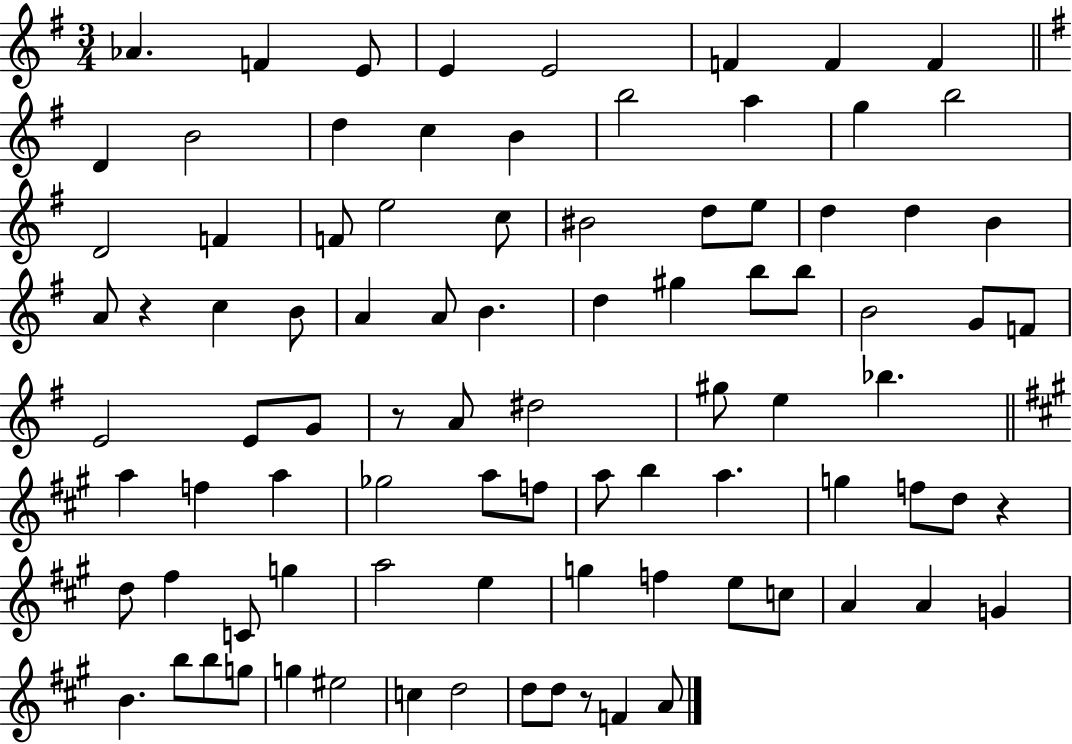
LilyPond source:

{
  \clef treble
  \numericTimeSignature
  \time 3/4
  \key g \major
  aes'4. f'4 e'8 | e'4 e'2 | f'4 f'4 f'4 | \bar "||" \break \key g \major d'4 b'2 | d''4 c''4 b'4 | b''2 a''4 | g''4 b''2 | \break d'2 f'4 | f'8 e''2 c''8 | bis'2 d''8 e''8 | d''4 d''4 b'4 | \break a'8 r4 c''4 b'8 | a'4 a'8 b'4. | d''4 gis''4 b''8 b''8 | b'2 g'8 f'8 | \break e'2 e'8 g'8 | r8 a'8 dis''2 | gis''8 e''4 bes''4. | \bar "||" \break \key a \major a''4 f''4 a''4 | ges''2 a''8 f''8 | a''8 b''4 a''4. | g''4 f''8 d''8 r4 | \break d''8 fis''4 c'8 g''4 | a''2 e''4 | g''4 f''4 e''8 c''8 | a'4 a'4 g'4 | \break b'4. b''8 b''8 g''8 | g''4 eis''2 | c''4 d''2 | d''8 d''8 r8 f'4 a'8 | \break \bar "|."
}